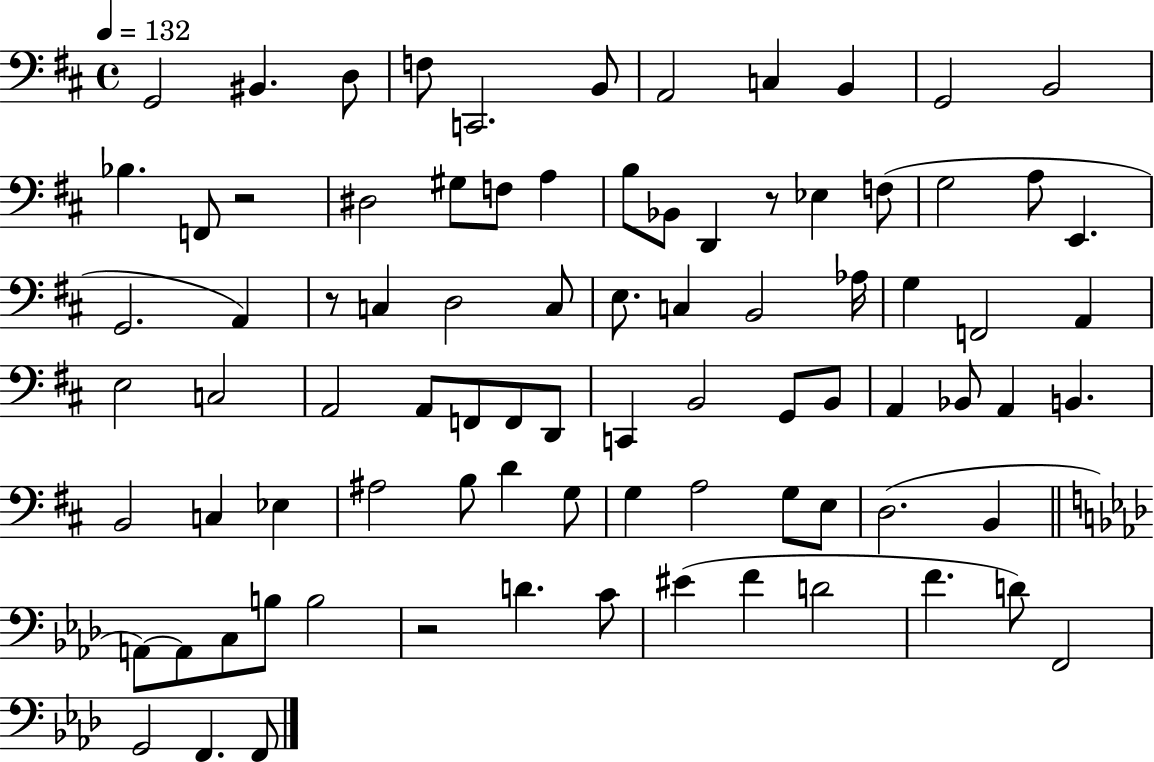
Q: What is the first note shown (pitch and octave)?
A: G2